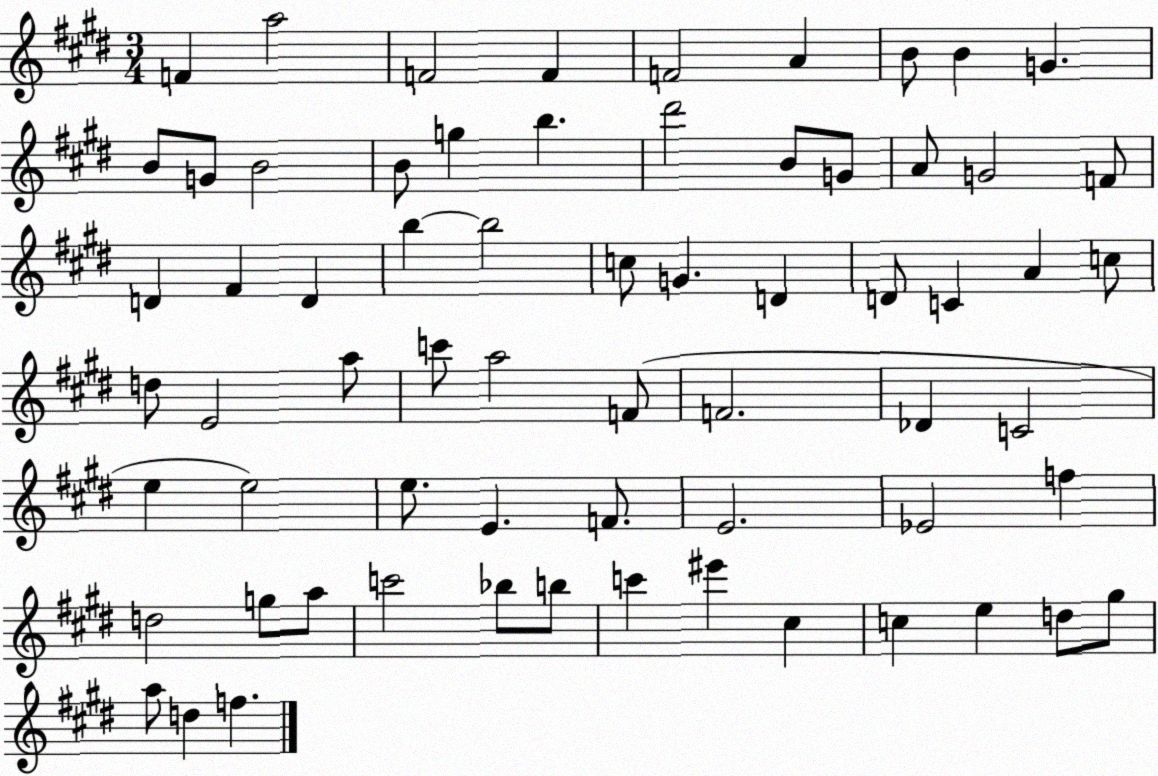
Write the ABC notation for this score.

X:1
T:
M:3/4
L:1/8
K:E
=F2 a4 | =F4 =F2 | =F4 A2 | B B2 =G3 |
B =G B4 | B =g2 b3 | d'4 B =G | A =G4 =F |
=D2 F2 =D2 | b2- b4 | =c =G3 =D2 | =D =C2 A2 =c |
=d E4 a | =c' a4 (=F | =F6 | _D2 =C4 |
e2 e4) | e3/2 E3 =F3/2 | E6 | _E4 =f2 |
=d4 =g a | =c'4 _b =b | =c'2 ^e'2 ^c2 | =c2 e2 =d g |
a =d2 =f3 |]